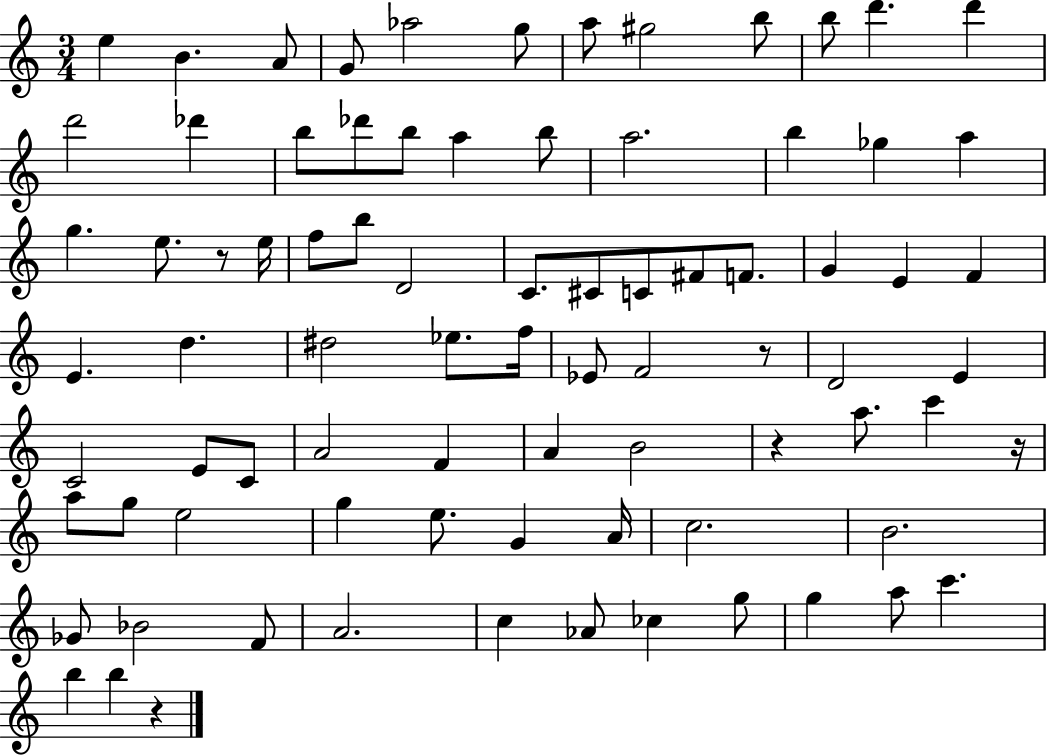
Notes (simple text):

E5/q B4/q. A4/e G4/e Ab5/h G5/e A5/e G#5/h B5/e B5/e D6/q. D6/q D6/h Db6/q B5/e Db6/e B5/e A5/q B5/e A5/h. B5/q Gb5/q A5/q G5/q. E5/e. R/e E5/s F5/e B5/e D4/h C4/e. C#4/e C4/e F#4/e F4/e. G4/q E4/q F4/q E4/q. D5/q. D#5/h Eb5/e. F5/s Eb4/e F4/h R/e D4/h E4/q C4/h E4/e C4/e A4/h F4/q A4/q B4/h R/q A5/e. C6/q R/s A5/e G5/e E5/h G5/q E5/e. G4/q A4/s C5/h. B4/h. Gb4/e Bb4/h F4/e A4/h. C5/q Ab4/e Cb5/q G5/e G5/q A5/e C6/q. B5/q B5/q R/q